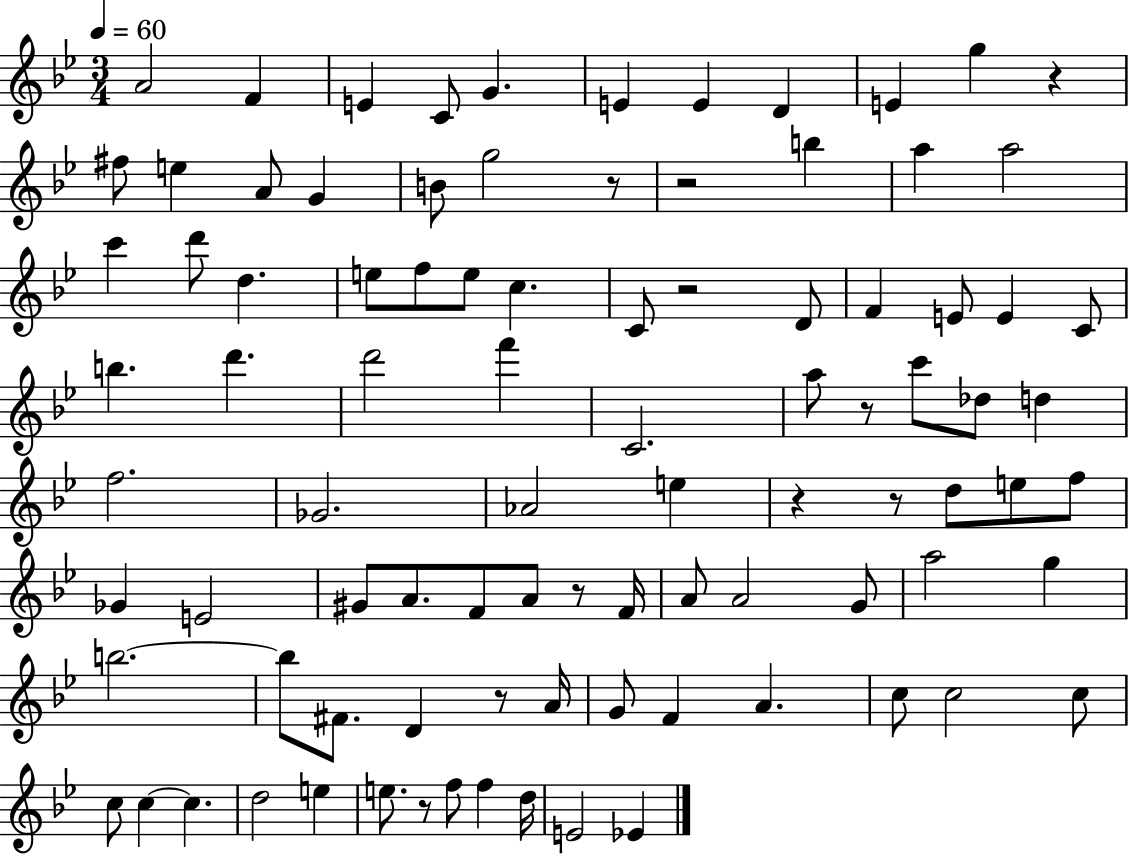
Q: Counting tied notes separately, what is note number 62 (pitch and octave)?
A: B5